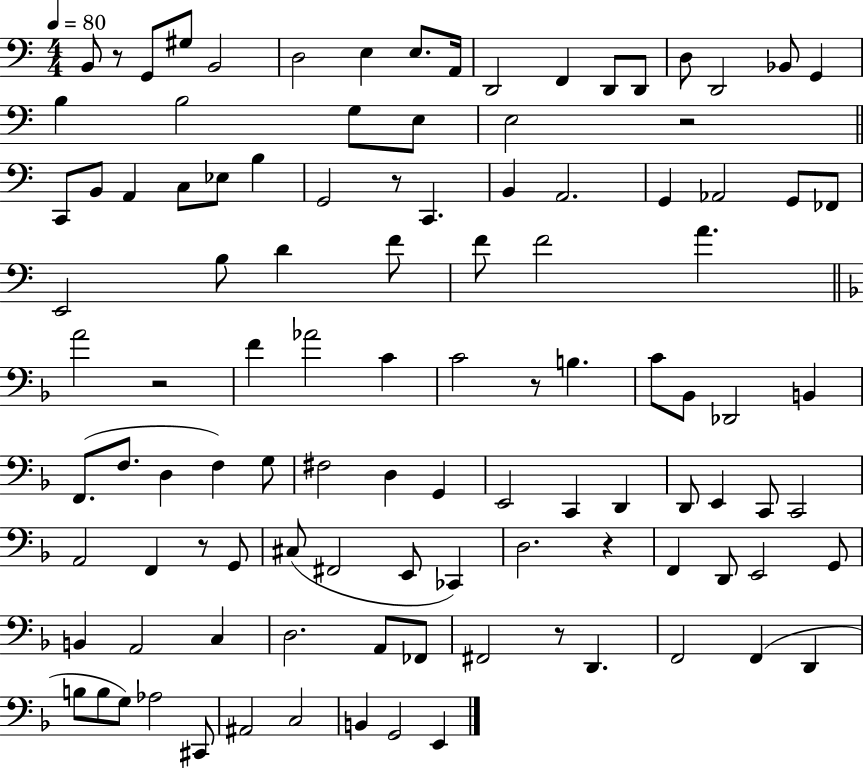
B2/e R/e G2/e G#3/e B2/h D3/h E3/q E3/e. A2/s D2/h F2/q D2/e D2/e D3/e D2/h Bb2/e G2/q B3/q B3/h G3/e E3/e E3/h R/h C2/e B2/e A2/q C3/e Eb3/e B3/q G2/h R/e C2/q. B2/q A2/h. G2/q Ab2/h G2/e Fb2/e E2/h B3/e D4/q F4/e F4/e F4/h A4/q. A4/h R/h F4/q Ab4/h C4/q C4/h R/e B3/q. C4/e Bb2/e Db2/h B2/q F2/e. F3/e. D3/q F3/q G3/e F#3/h D3/q G2/q E2/h C2/q D2/q D2/e E2/q C2/e C2/h A2/h F2/q R/e G2/e C#3/e F#2/h E2/e Cb2/q D3/h. R/q F2/q D2/e E2/h G2/e B2/q A2/h C3/q D3/h. A2/e Fb2/e F#2/h R/e D2/q. F2/h F2/q D2/q B3/e B3/e G3/e Ab3/h C#2/e A#2/h C3/h B2/q G2/h E2/q